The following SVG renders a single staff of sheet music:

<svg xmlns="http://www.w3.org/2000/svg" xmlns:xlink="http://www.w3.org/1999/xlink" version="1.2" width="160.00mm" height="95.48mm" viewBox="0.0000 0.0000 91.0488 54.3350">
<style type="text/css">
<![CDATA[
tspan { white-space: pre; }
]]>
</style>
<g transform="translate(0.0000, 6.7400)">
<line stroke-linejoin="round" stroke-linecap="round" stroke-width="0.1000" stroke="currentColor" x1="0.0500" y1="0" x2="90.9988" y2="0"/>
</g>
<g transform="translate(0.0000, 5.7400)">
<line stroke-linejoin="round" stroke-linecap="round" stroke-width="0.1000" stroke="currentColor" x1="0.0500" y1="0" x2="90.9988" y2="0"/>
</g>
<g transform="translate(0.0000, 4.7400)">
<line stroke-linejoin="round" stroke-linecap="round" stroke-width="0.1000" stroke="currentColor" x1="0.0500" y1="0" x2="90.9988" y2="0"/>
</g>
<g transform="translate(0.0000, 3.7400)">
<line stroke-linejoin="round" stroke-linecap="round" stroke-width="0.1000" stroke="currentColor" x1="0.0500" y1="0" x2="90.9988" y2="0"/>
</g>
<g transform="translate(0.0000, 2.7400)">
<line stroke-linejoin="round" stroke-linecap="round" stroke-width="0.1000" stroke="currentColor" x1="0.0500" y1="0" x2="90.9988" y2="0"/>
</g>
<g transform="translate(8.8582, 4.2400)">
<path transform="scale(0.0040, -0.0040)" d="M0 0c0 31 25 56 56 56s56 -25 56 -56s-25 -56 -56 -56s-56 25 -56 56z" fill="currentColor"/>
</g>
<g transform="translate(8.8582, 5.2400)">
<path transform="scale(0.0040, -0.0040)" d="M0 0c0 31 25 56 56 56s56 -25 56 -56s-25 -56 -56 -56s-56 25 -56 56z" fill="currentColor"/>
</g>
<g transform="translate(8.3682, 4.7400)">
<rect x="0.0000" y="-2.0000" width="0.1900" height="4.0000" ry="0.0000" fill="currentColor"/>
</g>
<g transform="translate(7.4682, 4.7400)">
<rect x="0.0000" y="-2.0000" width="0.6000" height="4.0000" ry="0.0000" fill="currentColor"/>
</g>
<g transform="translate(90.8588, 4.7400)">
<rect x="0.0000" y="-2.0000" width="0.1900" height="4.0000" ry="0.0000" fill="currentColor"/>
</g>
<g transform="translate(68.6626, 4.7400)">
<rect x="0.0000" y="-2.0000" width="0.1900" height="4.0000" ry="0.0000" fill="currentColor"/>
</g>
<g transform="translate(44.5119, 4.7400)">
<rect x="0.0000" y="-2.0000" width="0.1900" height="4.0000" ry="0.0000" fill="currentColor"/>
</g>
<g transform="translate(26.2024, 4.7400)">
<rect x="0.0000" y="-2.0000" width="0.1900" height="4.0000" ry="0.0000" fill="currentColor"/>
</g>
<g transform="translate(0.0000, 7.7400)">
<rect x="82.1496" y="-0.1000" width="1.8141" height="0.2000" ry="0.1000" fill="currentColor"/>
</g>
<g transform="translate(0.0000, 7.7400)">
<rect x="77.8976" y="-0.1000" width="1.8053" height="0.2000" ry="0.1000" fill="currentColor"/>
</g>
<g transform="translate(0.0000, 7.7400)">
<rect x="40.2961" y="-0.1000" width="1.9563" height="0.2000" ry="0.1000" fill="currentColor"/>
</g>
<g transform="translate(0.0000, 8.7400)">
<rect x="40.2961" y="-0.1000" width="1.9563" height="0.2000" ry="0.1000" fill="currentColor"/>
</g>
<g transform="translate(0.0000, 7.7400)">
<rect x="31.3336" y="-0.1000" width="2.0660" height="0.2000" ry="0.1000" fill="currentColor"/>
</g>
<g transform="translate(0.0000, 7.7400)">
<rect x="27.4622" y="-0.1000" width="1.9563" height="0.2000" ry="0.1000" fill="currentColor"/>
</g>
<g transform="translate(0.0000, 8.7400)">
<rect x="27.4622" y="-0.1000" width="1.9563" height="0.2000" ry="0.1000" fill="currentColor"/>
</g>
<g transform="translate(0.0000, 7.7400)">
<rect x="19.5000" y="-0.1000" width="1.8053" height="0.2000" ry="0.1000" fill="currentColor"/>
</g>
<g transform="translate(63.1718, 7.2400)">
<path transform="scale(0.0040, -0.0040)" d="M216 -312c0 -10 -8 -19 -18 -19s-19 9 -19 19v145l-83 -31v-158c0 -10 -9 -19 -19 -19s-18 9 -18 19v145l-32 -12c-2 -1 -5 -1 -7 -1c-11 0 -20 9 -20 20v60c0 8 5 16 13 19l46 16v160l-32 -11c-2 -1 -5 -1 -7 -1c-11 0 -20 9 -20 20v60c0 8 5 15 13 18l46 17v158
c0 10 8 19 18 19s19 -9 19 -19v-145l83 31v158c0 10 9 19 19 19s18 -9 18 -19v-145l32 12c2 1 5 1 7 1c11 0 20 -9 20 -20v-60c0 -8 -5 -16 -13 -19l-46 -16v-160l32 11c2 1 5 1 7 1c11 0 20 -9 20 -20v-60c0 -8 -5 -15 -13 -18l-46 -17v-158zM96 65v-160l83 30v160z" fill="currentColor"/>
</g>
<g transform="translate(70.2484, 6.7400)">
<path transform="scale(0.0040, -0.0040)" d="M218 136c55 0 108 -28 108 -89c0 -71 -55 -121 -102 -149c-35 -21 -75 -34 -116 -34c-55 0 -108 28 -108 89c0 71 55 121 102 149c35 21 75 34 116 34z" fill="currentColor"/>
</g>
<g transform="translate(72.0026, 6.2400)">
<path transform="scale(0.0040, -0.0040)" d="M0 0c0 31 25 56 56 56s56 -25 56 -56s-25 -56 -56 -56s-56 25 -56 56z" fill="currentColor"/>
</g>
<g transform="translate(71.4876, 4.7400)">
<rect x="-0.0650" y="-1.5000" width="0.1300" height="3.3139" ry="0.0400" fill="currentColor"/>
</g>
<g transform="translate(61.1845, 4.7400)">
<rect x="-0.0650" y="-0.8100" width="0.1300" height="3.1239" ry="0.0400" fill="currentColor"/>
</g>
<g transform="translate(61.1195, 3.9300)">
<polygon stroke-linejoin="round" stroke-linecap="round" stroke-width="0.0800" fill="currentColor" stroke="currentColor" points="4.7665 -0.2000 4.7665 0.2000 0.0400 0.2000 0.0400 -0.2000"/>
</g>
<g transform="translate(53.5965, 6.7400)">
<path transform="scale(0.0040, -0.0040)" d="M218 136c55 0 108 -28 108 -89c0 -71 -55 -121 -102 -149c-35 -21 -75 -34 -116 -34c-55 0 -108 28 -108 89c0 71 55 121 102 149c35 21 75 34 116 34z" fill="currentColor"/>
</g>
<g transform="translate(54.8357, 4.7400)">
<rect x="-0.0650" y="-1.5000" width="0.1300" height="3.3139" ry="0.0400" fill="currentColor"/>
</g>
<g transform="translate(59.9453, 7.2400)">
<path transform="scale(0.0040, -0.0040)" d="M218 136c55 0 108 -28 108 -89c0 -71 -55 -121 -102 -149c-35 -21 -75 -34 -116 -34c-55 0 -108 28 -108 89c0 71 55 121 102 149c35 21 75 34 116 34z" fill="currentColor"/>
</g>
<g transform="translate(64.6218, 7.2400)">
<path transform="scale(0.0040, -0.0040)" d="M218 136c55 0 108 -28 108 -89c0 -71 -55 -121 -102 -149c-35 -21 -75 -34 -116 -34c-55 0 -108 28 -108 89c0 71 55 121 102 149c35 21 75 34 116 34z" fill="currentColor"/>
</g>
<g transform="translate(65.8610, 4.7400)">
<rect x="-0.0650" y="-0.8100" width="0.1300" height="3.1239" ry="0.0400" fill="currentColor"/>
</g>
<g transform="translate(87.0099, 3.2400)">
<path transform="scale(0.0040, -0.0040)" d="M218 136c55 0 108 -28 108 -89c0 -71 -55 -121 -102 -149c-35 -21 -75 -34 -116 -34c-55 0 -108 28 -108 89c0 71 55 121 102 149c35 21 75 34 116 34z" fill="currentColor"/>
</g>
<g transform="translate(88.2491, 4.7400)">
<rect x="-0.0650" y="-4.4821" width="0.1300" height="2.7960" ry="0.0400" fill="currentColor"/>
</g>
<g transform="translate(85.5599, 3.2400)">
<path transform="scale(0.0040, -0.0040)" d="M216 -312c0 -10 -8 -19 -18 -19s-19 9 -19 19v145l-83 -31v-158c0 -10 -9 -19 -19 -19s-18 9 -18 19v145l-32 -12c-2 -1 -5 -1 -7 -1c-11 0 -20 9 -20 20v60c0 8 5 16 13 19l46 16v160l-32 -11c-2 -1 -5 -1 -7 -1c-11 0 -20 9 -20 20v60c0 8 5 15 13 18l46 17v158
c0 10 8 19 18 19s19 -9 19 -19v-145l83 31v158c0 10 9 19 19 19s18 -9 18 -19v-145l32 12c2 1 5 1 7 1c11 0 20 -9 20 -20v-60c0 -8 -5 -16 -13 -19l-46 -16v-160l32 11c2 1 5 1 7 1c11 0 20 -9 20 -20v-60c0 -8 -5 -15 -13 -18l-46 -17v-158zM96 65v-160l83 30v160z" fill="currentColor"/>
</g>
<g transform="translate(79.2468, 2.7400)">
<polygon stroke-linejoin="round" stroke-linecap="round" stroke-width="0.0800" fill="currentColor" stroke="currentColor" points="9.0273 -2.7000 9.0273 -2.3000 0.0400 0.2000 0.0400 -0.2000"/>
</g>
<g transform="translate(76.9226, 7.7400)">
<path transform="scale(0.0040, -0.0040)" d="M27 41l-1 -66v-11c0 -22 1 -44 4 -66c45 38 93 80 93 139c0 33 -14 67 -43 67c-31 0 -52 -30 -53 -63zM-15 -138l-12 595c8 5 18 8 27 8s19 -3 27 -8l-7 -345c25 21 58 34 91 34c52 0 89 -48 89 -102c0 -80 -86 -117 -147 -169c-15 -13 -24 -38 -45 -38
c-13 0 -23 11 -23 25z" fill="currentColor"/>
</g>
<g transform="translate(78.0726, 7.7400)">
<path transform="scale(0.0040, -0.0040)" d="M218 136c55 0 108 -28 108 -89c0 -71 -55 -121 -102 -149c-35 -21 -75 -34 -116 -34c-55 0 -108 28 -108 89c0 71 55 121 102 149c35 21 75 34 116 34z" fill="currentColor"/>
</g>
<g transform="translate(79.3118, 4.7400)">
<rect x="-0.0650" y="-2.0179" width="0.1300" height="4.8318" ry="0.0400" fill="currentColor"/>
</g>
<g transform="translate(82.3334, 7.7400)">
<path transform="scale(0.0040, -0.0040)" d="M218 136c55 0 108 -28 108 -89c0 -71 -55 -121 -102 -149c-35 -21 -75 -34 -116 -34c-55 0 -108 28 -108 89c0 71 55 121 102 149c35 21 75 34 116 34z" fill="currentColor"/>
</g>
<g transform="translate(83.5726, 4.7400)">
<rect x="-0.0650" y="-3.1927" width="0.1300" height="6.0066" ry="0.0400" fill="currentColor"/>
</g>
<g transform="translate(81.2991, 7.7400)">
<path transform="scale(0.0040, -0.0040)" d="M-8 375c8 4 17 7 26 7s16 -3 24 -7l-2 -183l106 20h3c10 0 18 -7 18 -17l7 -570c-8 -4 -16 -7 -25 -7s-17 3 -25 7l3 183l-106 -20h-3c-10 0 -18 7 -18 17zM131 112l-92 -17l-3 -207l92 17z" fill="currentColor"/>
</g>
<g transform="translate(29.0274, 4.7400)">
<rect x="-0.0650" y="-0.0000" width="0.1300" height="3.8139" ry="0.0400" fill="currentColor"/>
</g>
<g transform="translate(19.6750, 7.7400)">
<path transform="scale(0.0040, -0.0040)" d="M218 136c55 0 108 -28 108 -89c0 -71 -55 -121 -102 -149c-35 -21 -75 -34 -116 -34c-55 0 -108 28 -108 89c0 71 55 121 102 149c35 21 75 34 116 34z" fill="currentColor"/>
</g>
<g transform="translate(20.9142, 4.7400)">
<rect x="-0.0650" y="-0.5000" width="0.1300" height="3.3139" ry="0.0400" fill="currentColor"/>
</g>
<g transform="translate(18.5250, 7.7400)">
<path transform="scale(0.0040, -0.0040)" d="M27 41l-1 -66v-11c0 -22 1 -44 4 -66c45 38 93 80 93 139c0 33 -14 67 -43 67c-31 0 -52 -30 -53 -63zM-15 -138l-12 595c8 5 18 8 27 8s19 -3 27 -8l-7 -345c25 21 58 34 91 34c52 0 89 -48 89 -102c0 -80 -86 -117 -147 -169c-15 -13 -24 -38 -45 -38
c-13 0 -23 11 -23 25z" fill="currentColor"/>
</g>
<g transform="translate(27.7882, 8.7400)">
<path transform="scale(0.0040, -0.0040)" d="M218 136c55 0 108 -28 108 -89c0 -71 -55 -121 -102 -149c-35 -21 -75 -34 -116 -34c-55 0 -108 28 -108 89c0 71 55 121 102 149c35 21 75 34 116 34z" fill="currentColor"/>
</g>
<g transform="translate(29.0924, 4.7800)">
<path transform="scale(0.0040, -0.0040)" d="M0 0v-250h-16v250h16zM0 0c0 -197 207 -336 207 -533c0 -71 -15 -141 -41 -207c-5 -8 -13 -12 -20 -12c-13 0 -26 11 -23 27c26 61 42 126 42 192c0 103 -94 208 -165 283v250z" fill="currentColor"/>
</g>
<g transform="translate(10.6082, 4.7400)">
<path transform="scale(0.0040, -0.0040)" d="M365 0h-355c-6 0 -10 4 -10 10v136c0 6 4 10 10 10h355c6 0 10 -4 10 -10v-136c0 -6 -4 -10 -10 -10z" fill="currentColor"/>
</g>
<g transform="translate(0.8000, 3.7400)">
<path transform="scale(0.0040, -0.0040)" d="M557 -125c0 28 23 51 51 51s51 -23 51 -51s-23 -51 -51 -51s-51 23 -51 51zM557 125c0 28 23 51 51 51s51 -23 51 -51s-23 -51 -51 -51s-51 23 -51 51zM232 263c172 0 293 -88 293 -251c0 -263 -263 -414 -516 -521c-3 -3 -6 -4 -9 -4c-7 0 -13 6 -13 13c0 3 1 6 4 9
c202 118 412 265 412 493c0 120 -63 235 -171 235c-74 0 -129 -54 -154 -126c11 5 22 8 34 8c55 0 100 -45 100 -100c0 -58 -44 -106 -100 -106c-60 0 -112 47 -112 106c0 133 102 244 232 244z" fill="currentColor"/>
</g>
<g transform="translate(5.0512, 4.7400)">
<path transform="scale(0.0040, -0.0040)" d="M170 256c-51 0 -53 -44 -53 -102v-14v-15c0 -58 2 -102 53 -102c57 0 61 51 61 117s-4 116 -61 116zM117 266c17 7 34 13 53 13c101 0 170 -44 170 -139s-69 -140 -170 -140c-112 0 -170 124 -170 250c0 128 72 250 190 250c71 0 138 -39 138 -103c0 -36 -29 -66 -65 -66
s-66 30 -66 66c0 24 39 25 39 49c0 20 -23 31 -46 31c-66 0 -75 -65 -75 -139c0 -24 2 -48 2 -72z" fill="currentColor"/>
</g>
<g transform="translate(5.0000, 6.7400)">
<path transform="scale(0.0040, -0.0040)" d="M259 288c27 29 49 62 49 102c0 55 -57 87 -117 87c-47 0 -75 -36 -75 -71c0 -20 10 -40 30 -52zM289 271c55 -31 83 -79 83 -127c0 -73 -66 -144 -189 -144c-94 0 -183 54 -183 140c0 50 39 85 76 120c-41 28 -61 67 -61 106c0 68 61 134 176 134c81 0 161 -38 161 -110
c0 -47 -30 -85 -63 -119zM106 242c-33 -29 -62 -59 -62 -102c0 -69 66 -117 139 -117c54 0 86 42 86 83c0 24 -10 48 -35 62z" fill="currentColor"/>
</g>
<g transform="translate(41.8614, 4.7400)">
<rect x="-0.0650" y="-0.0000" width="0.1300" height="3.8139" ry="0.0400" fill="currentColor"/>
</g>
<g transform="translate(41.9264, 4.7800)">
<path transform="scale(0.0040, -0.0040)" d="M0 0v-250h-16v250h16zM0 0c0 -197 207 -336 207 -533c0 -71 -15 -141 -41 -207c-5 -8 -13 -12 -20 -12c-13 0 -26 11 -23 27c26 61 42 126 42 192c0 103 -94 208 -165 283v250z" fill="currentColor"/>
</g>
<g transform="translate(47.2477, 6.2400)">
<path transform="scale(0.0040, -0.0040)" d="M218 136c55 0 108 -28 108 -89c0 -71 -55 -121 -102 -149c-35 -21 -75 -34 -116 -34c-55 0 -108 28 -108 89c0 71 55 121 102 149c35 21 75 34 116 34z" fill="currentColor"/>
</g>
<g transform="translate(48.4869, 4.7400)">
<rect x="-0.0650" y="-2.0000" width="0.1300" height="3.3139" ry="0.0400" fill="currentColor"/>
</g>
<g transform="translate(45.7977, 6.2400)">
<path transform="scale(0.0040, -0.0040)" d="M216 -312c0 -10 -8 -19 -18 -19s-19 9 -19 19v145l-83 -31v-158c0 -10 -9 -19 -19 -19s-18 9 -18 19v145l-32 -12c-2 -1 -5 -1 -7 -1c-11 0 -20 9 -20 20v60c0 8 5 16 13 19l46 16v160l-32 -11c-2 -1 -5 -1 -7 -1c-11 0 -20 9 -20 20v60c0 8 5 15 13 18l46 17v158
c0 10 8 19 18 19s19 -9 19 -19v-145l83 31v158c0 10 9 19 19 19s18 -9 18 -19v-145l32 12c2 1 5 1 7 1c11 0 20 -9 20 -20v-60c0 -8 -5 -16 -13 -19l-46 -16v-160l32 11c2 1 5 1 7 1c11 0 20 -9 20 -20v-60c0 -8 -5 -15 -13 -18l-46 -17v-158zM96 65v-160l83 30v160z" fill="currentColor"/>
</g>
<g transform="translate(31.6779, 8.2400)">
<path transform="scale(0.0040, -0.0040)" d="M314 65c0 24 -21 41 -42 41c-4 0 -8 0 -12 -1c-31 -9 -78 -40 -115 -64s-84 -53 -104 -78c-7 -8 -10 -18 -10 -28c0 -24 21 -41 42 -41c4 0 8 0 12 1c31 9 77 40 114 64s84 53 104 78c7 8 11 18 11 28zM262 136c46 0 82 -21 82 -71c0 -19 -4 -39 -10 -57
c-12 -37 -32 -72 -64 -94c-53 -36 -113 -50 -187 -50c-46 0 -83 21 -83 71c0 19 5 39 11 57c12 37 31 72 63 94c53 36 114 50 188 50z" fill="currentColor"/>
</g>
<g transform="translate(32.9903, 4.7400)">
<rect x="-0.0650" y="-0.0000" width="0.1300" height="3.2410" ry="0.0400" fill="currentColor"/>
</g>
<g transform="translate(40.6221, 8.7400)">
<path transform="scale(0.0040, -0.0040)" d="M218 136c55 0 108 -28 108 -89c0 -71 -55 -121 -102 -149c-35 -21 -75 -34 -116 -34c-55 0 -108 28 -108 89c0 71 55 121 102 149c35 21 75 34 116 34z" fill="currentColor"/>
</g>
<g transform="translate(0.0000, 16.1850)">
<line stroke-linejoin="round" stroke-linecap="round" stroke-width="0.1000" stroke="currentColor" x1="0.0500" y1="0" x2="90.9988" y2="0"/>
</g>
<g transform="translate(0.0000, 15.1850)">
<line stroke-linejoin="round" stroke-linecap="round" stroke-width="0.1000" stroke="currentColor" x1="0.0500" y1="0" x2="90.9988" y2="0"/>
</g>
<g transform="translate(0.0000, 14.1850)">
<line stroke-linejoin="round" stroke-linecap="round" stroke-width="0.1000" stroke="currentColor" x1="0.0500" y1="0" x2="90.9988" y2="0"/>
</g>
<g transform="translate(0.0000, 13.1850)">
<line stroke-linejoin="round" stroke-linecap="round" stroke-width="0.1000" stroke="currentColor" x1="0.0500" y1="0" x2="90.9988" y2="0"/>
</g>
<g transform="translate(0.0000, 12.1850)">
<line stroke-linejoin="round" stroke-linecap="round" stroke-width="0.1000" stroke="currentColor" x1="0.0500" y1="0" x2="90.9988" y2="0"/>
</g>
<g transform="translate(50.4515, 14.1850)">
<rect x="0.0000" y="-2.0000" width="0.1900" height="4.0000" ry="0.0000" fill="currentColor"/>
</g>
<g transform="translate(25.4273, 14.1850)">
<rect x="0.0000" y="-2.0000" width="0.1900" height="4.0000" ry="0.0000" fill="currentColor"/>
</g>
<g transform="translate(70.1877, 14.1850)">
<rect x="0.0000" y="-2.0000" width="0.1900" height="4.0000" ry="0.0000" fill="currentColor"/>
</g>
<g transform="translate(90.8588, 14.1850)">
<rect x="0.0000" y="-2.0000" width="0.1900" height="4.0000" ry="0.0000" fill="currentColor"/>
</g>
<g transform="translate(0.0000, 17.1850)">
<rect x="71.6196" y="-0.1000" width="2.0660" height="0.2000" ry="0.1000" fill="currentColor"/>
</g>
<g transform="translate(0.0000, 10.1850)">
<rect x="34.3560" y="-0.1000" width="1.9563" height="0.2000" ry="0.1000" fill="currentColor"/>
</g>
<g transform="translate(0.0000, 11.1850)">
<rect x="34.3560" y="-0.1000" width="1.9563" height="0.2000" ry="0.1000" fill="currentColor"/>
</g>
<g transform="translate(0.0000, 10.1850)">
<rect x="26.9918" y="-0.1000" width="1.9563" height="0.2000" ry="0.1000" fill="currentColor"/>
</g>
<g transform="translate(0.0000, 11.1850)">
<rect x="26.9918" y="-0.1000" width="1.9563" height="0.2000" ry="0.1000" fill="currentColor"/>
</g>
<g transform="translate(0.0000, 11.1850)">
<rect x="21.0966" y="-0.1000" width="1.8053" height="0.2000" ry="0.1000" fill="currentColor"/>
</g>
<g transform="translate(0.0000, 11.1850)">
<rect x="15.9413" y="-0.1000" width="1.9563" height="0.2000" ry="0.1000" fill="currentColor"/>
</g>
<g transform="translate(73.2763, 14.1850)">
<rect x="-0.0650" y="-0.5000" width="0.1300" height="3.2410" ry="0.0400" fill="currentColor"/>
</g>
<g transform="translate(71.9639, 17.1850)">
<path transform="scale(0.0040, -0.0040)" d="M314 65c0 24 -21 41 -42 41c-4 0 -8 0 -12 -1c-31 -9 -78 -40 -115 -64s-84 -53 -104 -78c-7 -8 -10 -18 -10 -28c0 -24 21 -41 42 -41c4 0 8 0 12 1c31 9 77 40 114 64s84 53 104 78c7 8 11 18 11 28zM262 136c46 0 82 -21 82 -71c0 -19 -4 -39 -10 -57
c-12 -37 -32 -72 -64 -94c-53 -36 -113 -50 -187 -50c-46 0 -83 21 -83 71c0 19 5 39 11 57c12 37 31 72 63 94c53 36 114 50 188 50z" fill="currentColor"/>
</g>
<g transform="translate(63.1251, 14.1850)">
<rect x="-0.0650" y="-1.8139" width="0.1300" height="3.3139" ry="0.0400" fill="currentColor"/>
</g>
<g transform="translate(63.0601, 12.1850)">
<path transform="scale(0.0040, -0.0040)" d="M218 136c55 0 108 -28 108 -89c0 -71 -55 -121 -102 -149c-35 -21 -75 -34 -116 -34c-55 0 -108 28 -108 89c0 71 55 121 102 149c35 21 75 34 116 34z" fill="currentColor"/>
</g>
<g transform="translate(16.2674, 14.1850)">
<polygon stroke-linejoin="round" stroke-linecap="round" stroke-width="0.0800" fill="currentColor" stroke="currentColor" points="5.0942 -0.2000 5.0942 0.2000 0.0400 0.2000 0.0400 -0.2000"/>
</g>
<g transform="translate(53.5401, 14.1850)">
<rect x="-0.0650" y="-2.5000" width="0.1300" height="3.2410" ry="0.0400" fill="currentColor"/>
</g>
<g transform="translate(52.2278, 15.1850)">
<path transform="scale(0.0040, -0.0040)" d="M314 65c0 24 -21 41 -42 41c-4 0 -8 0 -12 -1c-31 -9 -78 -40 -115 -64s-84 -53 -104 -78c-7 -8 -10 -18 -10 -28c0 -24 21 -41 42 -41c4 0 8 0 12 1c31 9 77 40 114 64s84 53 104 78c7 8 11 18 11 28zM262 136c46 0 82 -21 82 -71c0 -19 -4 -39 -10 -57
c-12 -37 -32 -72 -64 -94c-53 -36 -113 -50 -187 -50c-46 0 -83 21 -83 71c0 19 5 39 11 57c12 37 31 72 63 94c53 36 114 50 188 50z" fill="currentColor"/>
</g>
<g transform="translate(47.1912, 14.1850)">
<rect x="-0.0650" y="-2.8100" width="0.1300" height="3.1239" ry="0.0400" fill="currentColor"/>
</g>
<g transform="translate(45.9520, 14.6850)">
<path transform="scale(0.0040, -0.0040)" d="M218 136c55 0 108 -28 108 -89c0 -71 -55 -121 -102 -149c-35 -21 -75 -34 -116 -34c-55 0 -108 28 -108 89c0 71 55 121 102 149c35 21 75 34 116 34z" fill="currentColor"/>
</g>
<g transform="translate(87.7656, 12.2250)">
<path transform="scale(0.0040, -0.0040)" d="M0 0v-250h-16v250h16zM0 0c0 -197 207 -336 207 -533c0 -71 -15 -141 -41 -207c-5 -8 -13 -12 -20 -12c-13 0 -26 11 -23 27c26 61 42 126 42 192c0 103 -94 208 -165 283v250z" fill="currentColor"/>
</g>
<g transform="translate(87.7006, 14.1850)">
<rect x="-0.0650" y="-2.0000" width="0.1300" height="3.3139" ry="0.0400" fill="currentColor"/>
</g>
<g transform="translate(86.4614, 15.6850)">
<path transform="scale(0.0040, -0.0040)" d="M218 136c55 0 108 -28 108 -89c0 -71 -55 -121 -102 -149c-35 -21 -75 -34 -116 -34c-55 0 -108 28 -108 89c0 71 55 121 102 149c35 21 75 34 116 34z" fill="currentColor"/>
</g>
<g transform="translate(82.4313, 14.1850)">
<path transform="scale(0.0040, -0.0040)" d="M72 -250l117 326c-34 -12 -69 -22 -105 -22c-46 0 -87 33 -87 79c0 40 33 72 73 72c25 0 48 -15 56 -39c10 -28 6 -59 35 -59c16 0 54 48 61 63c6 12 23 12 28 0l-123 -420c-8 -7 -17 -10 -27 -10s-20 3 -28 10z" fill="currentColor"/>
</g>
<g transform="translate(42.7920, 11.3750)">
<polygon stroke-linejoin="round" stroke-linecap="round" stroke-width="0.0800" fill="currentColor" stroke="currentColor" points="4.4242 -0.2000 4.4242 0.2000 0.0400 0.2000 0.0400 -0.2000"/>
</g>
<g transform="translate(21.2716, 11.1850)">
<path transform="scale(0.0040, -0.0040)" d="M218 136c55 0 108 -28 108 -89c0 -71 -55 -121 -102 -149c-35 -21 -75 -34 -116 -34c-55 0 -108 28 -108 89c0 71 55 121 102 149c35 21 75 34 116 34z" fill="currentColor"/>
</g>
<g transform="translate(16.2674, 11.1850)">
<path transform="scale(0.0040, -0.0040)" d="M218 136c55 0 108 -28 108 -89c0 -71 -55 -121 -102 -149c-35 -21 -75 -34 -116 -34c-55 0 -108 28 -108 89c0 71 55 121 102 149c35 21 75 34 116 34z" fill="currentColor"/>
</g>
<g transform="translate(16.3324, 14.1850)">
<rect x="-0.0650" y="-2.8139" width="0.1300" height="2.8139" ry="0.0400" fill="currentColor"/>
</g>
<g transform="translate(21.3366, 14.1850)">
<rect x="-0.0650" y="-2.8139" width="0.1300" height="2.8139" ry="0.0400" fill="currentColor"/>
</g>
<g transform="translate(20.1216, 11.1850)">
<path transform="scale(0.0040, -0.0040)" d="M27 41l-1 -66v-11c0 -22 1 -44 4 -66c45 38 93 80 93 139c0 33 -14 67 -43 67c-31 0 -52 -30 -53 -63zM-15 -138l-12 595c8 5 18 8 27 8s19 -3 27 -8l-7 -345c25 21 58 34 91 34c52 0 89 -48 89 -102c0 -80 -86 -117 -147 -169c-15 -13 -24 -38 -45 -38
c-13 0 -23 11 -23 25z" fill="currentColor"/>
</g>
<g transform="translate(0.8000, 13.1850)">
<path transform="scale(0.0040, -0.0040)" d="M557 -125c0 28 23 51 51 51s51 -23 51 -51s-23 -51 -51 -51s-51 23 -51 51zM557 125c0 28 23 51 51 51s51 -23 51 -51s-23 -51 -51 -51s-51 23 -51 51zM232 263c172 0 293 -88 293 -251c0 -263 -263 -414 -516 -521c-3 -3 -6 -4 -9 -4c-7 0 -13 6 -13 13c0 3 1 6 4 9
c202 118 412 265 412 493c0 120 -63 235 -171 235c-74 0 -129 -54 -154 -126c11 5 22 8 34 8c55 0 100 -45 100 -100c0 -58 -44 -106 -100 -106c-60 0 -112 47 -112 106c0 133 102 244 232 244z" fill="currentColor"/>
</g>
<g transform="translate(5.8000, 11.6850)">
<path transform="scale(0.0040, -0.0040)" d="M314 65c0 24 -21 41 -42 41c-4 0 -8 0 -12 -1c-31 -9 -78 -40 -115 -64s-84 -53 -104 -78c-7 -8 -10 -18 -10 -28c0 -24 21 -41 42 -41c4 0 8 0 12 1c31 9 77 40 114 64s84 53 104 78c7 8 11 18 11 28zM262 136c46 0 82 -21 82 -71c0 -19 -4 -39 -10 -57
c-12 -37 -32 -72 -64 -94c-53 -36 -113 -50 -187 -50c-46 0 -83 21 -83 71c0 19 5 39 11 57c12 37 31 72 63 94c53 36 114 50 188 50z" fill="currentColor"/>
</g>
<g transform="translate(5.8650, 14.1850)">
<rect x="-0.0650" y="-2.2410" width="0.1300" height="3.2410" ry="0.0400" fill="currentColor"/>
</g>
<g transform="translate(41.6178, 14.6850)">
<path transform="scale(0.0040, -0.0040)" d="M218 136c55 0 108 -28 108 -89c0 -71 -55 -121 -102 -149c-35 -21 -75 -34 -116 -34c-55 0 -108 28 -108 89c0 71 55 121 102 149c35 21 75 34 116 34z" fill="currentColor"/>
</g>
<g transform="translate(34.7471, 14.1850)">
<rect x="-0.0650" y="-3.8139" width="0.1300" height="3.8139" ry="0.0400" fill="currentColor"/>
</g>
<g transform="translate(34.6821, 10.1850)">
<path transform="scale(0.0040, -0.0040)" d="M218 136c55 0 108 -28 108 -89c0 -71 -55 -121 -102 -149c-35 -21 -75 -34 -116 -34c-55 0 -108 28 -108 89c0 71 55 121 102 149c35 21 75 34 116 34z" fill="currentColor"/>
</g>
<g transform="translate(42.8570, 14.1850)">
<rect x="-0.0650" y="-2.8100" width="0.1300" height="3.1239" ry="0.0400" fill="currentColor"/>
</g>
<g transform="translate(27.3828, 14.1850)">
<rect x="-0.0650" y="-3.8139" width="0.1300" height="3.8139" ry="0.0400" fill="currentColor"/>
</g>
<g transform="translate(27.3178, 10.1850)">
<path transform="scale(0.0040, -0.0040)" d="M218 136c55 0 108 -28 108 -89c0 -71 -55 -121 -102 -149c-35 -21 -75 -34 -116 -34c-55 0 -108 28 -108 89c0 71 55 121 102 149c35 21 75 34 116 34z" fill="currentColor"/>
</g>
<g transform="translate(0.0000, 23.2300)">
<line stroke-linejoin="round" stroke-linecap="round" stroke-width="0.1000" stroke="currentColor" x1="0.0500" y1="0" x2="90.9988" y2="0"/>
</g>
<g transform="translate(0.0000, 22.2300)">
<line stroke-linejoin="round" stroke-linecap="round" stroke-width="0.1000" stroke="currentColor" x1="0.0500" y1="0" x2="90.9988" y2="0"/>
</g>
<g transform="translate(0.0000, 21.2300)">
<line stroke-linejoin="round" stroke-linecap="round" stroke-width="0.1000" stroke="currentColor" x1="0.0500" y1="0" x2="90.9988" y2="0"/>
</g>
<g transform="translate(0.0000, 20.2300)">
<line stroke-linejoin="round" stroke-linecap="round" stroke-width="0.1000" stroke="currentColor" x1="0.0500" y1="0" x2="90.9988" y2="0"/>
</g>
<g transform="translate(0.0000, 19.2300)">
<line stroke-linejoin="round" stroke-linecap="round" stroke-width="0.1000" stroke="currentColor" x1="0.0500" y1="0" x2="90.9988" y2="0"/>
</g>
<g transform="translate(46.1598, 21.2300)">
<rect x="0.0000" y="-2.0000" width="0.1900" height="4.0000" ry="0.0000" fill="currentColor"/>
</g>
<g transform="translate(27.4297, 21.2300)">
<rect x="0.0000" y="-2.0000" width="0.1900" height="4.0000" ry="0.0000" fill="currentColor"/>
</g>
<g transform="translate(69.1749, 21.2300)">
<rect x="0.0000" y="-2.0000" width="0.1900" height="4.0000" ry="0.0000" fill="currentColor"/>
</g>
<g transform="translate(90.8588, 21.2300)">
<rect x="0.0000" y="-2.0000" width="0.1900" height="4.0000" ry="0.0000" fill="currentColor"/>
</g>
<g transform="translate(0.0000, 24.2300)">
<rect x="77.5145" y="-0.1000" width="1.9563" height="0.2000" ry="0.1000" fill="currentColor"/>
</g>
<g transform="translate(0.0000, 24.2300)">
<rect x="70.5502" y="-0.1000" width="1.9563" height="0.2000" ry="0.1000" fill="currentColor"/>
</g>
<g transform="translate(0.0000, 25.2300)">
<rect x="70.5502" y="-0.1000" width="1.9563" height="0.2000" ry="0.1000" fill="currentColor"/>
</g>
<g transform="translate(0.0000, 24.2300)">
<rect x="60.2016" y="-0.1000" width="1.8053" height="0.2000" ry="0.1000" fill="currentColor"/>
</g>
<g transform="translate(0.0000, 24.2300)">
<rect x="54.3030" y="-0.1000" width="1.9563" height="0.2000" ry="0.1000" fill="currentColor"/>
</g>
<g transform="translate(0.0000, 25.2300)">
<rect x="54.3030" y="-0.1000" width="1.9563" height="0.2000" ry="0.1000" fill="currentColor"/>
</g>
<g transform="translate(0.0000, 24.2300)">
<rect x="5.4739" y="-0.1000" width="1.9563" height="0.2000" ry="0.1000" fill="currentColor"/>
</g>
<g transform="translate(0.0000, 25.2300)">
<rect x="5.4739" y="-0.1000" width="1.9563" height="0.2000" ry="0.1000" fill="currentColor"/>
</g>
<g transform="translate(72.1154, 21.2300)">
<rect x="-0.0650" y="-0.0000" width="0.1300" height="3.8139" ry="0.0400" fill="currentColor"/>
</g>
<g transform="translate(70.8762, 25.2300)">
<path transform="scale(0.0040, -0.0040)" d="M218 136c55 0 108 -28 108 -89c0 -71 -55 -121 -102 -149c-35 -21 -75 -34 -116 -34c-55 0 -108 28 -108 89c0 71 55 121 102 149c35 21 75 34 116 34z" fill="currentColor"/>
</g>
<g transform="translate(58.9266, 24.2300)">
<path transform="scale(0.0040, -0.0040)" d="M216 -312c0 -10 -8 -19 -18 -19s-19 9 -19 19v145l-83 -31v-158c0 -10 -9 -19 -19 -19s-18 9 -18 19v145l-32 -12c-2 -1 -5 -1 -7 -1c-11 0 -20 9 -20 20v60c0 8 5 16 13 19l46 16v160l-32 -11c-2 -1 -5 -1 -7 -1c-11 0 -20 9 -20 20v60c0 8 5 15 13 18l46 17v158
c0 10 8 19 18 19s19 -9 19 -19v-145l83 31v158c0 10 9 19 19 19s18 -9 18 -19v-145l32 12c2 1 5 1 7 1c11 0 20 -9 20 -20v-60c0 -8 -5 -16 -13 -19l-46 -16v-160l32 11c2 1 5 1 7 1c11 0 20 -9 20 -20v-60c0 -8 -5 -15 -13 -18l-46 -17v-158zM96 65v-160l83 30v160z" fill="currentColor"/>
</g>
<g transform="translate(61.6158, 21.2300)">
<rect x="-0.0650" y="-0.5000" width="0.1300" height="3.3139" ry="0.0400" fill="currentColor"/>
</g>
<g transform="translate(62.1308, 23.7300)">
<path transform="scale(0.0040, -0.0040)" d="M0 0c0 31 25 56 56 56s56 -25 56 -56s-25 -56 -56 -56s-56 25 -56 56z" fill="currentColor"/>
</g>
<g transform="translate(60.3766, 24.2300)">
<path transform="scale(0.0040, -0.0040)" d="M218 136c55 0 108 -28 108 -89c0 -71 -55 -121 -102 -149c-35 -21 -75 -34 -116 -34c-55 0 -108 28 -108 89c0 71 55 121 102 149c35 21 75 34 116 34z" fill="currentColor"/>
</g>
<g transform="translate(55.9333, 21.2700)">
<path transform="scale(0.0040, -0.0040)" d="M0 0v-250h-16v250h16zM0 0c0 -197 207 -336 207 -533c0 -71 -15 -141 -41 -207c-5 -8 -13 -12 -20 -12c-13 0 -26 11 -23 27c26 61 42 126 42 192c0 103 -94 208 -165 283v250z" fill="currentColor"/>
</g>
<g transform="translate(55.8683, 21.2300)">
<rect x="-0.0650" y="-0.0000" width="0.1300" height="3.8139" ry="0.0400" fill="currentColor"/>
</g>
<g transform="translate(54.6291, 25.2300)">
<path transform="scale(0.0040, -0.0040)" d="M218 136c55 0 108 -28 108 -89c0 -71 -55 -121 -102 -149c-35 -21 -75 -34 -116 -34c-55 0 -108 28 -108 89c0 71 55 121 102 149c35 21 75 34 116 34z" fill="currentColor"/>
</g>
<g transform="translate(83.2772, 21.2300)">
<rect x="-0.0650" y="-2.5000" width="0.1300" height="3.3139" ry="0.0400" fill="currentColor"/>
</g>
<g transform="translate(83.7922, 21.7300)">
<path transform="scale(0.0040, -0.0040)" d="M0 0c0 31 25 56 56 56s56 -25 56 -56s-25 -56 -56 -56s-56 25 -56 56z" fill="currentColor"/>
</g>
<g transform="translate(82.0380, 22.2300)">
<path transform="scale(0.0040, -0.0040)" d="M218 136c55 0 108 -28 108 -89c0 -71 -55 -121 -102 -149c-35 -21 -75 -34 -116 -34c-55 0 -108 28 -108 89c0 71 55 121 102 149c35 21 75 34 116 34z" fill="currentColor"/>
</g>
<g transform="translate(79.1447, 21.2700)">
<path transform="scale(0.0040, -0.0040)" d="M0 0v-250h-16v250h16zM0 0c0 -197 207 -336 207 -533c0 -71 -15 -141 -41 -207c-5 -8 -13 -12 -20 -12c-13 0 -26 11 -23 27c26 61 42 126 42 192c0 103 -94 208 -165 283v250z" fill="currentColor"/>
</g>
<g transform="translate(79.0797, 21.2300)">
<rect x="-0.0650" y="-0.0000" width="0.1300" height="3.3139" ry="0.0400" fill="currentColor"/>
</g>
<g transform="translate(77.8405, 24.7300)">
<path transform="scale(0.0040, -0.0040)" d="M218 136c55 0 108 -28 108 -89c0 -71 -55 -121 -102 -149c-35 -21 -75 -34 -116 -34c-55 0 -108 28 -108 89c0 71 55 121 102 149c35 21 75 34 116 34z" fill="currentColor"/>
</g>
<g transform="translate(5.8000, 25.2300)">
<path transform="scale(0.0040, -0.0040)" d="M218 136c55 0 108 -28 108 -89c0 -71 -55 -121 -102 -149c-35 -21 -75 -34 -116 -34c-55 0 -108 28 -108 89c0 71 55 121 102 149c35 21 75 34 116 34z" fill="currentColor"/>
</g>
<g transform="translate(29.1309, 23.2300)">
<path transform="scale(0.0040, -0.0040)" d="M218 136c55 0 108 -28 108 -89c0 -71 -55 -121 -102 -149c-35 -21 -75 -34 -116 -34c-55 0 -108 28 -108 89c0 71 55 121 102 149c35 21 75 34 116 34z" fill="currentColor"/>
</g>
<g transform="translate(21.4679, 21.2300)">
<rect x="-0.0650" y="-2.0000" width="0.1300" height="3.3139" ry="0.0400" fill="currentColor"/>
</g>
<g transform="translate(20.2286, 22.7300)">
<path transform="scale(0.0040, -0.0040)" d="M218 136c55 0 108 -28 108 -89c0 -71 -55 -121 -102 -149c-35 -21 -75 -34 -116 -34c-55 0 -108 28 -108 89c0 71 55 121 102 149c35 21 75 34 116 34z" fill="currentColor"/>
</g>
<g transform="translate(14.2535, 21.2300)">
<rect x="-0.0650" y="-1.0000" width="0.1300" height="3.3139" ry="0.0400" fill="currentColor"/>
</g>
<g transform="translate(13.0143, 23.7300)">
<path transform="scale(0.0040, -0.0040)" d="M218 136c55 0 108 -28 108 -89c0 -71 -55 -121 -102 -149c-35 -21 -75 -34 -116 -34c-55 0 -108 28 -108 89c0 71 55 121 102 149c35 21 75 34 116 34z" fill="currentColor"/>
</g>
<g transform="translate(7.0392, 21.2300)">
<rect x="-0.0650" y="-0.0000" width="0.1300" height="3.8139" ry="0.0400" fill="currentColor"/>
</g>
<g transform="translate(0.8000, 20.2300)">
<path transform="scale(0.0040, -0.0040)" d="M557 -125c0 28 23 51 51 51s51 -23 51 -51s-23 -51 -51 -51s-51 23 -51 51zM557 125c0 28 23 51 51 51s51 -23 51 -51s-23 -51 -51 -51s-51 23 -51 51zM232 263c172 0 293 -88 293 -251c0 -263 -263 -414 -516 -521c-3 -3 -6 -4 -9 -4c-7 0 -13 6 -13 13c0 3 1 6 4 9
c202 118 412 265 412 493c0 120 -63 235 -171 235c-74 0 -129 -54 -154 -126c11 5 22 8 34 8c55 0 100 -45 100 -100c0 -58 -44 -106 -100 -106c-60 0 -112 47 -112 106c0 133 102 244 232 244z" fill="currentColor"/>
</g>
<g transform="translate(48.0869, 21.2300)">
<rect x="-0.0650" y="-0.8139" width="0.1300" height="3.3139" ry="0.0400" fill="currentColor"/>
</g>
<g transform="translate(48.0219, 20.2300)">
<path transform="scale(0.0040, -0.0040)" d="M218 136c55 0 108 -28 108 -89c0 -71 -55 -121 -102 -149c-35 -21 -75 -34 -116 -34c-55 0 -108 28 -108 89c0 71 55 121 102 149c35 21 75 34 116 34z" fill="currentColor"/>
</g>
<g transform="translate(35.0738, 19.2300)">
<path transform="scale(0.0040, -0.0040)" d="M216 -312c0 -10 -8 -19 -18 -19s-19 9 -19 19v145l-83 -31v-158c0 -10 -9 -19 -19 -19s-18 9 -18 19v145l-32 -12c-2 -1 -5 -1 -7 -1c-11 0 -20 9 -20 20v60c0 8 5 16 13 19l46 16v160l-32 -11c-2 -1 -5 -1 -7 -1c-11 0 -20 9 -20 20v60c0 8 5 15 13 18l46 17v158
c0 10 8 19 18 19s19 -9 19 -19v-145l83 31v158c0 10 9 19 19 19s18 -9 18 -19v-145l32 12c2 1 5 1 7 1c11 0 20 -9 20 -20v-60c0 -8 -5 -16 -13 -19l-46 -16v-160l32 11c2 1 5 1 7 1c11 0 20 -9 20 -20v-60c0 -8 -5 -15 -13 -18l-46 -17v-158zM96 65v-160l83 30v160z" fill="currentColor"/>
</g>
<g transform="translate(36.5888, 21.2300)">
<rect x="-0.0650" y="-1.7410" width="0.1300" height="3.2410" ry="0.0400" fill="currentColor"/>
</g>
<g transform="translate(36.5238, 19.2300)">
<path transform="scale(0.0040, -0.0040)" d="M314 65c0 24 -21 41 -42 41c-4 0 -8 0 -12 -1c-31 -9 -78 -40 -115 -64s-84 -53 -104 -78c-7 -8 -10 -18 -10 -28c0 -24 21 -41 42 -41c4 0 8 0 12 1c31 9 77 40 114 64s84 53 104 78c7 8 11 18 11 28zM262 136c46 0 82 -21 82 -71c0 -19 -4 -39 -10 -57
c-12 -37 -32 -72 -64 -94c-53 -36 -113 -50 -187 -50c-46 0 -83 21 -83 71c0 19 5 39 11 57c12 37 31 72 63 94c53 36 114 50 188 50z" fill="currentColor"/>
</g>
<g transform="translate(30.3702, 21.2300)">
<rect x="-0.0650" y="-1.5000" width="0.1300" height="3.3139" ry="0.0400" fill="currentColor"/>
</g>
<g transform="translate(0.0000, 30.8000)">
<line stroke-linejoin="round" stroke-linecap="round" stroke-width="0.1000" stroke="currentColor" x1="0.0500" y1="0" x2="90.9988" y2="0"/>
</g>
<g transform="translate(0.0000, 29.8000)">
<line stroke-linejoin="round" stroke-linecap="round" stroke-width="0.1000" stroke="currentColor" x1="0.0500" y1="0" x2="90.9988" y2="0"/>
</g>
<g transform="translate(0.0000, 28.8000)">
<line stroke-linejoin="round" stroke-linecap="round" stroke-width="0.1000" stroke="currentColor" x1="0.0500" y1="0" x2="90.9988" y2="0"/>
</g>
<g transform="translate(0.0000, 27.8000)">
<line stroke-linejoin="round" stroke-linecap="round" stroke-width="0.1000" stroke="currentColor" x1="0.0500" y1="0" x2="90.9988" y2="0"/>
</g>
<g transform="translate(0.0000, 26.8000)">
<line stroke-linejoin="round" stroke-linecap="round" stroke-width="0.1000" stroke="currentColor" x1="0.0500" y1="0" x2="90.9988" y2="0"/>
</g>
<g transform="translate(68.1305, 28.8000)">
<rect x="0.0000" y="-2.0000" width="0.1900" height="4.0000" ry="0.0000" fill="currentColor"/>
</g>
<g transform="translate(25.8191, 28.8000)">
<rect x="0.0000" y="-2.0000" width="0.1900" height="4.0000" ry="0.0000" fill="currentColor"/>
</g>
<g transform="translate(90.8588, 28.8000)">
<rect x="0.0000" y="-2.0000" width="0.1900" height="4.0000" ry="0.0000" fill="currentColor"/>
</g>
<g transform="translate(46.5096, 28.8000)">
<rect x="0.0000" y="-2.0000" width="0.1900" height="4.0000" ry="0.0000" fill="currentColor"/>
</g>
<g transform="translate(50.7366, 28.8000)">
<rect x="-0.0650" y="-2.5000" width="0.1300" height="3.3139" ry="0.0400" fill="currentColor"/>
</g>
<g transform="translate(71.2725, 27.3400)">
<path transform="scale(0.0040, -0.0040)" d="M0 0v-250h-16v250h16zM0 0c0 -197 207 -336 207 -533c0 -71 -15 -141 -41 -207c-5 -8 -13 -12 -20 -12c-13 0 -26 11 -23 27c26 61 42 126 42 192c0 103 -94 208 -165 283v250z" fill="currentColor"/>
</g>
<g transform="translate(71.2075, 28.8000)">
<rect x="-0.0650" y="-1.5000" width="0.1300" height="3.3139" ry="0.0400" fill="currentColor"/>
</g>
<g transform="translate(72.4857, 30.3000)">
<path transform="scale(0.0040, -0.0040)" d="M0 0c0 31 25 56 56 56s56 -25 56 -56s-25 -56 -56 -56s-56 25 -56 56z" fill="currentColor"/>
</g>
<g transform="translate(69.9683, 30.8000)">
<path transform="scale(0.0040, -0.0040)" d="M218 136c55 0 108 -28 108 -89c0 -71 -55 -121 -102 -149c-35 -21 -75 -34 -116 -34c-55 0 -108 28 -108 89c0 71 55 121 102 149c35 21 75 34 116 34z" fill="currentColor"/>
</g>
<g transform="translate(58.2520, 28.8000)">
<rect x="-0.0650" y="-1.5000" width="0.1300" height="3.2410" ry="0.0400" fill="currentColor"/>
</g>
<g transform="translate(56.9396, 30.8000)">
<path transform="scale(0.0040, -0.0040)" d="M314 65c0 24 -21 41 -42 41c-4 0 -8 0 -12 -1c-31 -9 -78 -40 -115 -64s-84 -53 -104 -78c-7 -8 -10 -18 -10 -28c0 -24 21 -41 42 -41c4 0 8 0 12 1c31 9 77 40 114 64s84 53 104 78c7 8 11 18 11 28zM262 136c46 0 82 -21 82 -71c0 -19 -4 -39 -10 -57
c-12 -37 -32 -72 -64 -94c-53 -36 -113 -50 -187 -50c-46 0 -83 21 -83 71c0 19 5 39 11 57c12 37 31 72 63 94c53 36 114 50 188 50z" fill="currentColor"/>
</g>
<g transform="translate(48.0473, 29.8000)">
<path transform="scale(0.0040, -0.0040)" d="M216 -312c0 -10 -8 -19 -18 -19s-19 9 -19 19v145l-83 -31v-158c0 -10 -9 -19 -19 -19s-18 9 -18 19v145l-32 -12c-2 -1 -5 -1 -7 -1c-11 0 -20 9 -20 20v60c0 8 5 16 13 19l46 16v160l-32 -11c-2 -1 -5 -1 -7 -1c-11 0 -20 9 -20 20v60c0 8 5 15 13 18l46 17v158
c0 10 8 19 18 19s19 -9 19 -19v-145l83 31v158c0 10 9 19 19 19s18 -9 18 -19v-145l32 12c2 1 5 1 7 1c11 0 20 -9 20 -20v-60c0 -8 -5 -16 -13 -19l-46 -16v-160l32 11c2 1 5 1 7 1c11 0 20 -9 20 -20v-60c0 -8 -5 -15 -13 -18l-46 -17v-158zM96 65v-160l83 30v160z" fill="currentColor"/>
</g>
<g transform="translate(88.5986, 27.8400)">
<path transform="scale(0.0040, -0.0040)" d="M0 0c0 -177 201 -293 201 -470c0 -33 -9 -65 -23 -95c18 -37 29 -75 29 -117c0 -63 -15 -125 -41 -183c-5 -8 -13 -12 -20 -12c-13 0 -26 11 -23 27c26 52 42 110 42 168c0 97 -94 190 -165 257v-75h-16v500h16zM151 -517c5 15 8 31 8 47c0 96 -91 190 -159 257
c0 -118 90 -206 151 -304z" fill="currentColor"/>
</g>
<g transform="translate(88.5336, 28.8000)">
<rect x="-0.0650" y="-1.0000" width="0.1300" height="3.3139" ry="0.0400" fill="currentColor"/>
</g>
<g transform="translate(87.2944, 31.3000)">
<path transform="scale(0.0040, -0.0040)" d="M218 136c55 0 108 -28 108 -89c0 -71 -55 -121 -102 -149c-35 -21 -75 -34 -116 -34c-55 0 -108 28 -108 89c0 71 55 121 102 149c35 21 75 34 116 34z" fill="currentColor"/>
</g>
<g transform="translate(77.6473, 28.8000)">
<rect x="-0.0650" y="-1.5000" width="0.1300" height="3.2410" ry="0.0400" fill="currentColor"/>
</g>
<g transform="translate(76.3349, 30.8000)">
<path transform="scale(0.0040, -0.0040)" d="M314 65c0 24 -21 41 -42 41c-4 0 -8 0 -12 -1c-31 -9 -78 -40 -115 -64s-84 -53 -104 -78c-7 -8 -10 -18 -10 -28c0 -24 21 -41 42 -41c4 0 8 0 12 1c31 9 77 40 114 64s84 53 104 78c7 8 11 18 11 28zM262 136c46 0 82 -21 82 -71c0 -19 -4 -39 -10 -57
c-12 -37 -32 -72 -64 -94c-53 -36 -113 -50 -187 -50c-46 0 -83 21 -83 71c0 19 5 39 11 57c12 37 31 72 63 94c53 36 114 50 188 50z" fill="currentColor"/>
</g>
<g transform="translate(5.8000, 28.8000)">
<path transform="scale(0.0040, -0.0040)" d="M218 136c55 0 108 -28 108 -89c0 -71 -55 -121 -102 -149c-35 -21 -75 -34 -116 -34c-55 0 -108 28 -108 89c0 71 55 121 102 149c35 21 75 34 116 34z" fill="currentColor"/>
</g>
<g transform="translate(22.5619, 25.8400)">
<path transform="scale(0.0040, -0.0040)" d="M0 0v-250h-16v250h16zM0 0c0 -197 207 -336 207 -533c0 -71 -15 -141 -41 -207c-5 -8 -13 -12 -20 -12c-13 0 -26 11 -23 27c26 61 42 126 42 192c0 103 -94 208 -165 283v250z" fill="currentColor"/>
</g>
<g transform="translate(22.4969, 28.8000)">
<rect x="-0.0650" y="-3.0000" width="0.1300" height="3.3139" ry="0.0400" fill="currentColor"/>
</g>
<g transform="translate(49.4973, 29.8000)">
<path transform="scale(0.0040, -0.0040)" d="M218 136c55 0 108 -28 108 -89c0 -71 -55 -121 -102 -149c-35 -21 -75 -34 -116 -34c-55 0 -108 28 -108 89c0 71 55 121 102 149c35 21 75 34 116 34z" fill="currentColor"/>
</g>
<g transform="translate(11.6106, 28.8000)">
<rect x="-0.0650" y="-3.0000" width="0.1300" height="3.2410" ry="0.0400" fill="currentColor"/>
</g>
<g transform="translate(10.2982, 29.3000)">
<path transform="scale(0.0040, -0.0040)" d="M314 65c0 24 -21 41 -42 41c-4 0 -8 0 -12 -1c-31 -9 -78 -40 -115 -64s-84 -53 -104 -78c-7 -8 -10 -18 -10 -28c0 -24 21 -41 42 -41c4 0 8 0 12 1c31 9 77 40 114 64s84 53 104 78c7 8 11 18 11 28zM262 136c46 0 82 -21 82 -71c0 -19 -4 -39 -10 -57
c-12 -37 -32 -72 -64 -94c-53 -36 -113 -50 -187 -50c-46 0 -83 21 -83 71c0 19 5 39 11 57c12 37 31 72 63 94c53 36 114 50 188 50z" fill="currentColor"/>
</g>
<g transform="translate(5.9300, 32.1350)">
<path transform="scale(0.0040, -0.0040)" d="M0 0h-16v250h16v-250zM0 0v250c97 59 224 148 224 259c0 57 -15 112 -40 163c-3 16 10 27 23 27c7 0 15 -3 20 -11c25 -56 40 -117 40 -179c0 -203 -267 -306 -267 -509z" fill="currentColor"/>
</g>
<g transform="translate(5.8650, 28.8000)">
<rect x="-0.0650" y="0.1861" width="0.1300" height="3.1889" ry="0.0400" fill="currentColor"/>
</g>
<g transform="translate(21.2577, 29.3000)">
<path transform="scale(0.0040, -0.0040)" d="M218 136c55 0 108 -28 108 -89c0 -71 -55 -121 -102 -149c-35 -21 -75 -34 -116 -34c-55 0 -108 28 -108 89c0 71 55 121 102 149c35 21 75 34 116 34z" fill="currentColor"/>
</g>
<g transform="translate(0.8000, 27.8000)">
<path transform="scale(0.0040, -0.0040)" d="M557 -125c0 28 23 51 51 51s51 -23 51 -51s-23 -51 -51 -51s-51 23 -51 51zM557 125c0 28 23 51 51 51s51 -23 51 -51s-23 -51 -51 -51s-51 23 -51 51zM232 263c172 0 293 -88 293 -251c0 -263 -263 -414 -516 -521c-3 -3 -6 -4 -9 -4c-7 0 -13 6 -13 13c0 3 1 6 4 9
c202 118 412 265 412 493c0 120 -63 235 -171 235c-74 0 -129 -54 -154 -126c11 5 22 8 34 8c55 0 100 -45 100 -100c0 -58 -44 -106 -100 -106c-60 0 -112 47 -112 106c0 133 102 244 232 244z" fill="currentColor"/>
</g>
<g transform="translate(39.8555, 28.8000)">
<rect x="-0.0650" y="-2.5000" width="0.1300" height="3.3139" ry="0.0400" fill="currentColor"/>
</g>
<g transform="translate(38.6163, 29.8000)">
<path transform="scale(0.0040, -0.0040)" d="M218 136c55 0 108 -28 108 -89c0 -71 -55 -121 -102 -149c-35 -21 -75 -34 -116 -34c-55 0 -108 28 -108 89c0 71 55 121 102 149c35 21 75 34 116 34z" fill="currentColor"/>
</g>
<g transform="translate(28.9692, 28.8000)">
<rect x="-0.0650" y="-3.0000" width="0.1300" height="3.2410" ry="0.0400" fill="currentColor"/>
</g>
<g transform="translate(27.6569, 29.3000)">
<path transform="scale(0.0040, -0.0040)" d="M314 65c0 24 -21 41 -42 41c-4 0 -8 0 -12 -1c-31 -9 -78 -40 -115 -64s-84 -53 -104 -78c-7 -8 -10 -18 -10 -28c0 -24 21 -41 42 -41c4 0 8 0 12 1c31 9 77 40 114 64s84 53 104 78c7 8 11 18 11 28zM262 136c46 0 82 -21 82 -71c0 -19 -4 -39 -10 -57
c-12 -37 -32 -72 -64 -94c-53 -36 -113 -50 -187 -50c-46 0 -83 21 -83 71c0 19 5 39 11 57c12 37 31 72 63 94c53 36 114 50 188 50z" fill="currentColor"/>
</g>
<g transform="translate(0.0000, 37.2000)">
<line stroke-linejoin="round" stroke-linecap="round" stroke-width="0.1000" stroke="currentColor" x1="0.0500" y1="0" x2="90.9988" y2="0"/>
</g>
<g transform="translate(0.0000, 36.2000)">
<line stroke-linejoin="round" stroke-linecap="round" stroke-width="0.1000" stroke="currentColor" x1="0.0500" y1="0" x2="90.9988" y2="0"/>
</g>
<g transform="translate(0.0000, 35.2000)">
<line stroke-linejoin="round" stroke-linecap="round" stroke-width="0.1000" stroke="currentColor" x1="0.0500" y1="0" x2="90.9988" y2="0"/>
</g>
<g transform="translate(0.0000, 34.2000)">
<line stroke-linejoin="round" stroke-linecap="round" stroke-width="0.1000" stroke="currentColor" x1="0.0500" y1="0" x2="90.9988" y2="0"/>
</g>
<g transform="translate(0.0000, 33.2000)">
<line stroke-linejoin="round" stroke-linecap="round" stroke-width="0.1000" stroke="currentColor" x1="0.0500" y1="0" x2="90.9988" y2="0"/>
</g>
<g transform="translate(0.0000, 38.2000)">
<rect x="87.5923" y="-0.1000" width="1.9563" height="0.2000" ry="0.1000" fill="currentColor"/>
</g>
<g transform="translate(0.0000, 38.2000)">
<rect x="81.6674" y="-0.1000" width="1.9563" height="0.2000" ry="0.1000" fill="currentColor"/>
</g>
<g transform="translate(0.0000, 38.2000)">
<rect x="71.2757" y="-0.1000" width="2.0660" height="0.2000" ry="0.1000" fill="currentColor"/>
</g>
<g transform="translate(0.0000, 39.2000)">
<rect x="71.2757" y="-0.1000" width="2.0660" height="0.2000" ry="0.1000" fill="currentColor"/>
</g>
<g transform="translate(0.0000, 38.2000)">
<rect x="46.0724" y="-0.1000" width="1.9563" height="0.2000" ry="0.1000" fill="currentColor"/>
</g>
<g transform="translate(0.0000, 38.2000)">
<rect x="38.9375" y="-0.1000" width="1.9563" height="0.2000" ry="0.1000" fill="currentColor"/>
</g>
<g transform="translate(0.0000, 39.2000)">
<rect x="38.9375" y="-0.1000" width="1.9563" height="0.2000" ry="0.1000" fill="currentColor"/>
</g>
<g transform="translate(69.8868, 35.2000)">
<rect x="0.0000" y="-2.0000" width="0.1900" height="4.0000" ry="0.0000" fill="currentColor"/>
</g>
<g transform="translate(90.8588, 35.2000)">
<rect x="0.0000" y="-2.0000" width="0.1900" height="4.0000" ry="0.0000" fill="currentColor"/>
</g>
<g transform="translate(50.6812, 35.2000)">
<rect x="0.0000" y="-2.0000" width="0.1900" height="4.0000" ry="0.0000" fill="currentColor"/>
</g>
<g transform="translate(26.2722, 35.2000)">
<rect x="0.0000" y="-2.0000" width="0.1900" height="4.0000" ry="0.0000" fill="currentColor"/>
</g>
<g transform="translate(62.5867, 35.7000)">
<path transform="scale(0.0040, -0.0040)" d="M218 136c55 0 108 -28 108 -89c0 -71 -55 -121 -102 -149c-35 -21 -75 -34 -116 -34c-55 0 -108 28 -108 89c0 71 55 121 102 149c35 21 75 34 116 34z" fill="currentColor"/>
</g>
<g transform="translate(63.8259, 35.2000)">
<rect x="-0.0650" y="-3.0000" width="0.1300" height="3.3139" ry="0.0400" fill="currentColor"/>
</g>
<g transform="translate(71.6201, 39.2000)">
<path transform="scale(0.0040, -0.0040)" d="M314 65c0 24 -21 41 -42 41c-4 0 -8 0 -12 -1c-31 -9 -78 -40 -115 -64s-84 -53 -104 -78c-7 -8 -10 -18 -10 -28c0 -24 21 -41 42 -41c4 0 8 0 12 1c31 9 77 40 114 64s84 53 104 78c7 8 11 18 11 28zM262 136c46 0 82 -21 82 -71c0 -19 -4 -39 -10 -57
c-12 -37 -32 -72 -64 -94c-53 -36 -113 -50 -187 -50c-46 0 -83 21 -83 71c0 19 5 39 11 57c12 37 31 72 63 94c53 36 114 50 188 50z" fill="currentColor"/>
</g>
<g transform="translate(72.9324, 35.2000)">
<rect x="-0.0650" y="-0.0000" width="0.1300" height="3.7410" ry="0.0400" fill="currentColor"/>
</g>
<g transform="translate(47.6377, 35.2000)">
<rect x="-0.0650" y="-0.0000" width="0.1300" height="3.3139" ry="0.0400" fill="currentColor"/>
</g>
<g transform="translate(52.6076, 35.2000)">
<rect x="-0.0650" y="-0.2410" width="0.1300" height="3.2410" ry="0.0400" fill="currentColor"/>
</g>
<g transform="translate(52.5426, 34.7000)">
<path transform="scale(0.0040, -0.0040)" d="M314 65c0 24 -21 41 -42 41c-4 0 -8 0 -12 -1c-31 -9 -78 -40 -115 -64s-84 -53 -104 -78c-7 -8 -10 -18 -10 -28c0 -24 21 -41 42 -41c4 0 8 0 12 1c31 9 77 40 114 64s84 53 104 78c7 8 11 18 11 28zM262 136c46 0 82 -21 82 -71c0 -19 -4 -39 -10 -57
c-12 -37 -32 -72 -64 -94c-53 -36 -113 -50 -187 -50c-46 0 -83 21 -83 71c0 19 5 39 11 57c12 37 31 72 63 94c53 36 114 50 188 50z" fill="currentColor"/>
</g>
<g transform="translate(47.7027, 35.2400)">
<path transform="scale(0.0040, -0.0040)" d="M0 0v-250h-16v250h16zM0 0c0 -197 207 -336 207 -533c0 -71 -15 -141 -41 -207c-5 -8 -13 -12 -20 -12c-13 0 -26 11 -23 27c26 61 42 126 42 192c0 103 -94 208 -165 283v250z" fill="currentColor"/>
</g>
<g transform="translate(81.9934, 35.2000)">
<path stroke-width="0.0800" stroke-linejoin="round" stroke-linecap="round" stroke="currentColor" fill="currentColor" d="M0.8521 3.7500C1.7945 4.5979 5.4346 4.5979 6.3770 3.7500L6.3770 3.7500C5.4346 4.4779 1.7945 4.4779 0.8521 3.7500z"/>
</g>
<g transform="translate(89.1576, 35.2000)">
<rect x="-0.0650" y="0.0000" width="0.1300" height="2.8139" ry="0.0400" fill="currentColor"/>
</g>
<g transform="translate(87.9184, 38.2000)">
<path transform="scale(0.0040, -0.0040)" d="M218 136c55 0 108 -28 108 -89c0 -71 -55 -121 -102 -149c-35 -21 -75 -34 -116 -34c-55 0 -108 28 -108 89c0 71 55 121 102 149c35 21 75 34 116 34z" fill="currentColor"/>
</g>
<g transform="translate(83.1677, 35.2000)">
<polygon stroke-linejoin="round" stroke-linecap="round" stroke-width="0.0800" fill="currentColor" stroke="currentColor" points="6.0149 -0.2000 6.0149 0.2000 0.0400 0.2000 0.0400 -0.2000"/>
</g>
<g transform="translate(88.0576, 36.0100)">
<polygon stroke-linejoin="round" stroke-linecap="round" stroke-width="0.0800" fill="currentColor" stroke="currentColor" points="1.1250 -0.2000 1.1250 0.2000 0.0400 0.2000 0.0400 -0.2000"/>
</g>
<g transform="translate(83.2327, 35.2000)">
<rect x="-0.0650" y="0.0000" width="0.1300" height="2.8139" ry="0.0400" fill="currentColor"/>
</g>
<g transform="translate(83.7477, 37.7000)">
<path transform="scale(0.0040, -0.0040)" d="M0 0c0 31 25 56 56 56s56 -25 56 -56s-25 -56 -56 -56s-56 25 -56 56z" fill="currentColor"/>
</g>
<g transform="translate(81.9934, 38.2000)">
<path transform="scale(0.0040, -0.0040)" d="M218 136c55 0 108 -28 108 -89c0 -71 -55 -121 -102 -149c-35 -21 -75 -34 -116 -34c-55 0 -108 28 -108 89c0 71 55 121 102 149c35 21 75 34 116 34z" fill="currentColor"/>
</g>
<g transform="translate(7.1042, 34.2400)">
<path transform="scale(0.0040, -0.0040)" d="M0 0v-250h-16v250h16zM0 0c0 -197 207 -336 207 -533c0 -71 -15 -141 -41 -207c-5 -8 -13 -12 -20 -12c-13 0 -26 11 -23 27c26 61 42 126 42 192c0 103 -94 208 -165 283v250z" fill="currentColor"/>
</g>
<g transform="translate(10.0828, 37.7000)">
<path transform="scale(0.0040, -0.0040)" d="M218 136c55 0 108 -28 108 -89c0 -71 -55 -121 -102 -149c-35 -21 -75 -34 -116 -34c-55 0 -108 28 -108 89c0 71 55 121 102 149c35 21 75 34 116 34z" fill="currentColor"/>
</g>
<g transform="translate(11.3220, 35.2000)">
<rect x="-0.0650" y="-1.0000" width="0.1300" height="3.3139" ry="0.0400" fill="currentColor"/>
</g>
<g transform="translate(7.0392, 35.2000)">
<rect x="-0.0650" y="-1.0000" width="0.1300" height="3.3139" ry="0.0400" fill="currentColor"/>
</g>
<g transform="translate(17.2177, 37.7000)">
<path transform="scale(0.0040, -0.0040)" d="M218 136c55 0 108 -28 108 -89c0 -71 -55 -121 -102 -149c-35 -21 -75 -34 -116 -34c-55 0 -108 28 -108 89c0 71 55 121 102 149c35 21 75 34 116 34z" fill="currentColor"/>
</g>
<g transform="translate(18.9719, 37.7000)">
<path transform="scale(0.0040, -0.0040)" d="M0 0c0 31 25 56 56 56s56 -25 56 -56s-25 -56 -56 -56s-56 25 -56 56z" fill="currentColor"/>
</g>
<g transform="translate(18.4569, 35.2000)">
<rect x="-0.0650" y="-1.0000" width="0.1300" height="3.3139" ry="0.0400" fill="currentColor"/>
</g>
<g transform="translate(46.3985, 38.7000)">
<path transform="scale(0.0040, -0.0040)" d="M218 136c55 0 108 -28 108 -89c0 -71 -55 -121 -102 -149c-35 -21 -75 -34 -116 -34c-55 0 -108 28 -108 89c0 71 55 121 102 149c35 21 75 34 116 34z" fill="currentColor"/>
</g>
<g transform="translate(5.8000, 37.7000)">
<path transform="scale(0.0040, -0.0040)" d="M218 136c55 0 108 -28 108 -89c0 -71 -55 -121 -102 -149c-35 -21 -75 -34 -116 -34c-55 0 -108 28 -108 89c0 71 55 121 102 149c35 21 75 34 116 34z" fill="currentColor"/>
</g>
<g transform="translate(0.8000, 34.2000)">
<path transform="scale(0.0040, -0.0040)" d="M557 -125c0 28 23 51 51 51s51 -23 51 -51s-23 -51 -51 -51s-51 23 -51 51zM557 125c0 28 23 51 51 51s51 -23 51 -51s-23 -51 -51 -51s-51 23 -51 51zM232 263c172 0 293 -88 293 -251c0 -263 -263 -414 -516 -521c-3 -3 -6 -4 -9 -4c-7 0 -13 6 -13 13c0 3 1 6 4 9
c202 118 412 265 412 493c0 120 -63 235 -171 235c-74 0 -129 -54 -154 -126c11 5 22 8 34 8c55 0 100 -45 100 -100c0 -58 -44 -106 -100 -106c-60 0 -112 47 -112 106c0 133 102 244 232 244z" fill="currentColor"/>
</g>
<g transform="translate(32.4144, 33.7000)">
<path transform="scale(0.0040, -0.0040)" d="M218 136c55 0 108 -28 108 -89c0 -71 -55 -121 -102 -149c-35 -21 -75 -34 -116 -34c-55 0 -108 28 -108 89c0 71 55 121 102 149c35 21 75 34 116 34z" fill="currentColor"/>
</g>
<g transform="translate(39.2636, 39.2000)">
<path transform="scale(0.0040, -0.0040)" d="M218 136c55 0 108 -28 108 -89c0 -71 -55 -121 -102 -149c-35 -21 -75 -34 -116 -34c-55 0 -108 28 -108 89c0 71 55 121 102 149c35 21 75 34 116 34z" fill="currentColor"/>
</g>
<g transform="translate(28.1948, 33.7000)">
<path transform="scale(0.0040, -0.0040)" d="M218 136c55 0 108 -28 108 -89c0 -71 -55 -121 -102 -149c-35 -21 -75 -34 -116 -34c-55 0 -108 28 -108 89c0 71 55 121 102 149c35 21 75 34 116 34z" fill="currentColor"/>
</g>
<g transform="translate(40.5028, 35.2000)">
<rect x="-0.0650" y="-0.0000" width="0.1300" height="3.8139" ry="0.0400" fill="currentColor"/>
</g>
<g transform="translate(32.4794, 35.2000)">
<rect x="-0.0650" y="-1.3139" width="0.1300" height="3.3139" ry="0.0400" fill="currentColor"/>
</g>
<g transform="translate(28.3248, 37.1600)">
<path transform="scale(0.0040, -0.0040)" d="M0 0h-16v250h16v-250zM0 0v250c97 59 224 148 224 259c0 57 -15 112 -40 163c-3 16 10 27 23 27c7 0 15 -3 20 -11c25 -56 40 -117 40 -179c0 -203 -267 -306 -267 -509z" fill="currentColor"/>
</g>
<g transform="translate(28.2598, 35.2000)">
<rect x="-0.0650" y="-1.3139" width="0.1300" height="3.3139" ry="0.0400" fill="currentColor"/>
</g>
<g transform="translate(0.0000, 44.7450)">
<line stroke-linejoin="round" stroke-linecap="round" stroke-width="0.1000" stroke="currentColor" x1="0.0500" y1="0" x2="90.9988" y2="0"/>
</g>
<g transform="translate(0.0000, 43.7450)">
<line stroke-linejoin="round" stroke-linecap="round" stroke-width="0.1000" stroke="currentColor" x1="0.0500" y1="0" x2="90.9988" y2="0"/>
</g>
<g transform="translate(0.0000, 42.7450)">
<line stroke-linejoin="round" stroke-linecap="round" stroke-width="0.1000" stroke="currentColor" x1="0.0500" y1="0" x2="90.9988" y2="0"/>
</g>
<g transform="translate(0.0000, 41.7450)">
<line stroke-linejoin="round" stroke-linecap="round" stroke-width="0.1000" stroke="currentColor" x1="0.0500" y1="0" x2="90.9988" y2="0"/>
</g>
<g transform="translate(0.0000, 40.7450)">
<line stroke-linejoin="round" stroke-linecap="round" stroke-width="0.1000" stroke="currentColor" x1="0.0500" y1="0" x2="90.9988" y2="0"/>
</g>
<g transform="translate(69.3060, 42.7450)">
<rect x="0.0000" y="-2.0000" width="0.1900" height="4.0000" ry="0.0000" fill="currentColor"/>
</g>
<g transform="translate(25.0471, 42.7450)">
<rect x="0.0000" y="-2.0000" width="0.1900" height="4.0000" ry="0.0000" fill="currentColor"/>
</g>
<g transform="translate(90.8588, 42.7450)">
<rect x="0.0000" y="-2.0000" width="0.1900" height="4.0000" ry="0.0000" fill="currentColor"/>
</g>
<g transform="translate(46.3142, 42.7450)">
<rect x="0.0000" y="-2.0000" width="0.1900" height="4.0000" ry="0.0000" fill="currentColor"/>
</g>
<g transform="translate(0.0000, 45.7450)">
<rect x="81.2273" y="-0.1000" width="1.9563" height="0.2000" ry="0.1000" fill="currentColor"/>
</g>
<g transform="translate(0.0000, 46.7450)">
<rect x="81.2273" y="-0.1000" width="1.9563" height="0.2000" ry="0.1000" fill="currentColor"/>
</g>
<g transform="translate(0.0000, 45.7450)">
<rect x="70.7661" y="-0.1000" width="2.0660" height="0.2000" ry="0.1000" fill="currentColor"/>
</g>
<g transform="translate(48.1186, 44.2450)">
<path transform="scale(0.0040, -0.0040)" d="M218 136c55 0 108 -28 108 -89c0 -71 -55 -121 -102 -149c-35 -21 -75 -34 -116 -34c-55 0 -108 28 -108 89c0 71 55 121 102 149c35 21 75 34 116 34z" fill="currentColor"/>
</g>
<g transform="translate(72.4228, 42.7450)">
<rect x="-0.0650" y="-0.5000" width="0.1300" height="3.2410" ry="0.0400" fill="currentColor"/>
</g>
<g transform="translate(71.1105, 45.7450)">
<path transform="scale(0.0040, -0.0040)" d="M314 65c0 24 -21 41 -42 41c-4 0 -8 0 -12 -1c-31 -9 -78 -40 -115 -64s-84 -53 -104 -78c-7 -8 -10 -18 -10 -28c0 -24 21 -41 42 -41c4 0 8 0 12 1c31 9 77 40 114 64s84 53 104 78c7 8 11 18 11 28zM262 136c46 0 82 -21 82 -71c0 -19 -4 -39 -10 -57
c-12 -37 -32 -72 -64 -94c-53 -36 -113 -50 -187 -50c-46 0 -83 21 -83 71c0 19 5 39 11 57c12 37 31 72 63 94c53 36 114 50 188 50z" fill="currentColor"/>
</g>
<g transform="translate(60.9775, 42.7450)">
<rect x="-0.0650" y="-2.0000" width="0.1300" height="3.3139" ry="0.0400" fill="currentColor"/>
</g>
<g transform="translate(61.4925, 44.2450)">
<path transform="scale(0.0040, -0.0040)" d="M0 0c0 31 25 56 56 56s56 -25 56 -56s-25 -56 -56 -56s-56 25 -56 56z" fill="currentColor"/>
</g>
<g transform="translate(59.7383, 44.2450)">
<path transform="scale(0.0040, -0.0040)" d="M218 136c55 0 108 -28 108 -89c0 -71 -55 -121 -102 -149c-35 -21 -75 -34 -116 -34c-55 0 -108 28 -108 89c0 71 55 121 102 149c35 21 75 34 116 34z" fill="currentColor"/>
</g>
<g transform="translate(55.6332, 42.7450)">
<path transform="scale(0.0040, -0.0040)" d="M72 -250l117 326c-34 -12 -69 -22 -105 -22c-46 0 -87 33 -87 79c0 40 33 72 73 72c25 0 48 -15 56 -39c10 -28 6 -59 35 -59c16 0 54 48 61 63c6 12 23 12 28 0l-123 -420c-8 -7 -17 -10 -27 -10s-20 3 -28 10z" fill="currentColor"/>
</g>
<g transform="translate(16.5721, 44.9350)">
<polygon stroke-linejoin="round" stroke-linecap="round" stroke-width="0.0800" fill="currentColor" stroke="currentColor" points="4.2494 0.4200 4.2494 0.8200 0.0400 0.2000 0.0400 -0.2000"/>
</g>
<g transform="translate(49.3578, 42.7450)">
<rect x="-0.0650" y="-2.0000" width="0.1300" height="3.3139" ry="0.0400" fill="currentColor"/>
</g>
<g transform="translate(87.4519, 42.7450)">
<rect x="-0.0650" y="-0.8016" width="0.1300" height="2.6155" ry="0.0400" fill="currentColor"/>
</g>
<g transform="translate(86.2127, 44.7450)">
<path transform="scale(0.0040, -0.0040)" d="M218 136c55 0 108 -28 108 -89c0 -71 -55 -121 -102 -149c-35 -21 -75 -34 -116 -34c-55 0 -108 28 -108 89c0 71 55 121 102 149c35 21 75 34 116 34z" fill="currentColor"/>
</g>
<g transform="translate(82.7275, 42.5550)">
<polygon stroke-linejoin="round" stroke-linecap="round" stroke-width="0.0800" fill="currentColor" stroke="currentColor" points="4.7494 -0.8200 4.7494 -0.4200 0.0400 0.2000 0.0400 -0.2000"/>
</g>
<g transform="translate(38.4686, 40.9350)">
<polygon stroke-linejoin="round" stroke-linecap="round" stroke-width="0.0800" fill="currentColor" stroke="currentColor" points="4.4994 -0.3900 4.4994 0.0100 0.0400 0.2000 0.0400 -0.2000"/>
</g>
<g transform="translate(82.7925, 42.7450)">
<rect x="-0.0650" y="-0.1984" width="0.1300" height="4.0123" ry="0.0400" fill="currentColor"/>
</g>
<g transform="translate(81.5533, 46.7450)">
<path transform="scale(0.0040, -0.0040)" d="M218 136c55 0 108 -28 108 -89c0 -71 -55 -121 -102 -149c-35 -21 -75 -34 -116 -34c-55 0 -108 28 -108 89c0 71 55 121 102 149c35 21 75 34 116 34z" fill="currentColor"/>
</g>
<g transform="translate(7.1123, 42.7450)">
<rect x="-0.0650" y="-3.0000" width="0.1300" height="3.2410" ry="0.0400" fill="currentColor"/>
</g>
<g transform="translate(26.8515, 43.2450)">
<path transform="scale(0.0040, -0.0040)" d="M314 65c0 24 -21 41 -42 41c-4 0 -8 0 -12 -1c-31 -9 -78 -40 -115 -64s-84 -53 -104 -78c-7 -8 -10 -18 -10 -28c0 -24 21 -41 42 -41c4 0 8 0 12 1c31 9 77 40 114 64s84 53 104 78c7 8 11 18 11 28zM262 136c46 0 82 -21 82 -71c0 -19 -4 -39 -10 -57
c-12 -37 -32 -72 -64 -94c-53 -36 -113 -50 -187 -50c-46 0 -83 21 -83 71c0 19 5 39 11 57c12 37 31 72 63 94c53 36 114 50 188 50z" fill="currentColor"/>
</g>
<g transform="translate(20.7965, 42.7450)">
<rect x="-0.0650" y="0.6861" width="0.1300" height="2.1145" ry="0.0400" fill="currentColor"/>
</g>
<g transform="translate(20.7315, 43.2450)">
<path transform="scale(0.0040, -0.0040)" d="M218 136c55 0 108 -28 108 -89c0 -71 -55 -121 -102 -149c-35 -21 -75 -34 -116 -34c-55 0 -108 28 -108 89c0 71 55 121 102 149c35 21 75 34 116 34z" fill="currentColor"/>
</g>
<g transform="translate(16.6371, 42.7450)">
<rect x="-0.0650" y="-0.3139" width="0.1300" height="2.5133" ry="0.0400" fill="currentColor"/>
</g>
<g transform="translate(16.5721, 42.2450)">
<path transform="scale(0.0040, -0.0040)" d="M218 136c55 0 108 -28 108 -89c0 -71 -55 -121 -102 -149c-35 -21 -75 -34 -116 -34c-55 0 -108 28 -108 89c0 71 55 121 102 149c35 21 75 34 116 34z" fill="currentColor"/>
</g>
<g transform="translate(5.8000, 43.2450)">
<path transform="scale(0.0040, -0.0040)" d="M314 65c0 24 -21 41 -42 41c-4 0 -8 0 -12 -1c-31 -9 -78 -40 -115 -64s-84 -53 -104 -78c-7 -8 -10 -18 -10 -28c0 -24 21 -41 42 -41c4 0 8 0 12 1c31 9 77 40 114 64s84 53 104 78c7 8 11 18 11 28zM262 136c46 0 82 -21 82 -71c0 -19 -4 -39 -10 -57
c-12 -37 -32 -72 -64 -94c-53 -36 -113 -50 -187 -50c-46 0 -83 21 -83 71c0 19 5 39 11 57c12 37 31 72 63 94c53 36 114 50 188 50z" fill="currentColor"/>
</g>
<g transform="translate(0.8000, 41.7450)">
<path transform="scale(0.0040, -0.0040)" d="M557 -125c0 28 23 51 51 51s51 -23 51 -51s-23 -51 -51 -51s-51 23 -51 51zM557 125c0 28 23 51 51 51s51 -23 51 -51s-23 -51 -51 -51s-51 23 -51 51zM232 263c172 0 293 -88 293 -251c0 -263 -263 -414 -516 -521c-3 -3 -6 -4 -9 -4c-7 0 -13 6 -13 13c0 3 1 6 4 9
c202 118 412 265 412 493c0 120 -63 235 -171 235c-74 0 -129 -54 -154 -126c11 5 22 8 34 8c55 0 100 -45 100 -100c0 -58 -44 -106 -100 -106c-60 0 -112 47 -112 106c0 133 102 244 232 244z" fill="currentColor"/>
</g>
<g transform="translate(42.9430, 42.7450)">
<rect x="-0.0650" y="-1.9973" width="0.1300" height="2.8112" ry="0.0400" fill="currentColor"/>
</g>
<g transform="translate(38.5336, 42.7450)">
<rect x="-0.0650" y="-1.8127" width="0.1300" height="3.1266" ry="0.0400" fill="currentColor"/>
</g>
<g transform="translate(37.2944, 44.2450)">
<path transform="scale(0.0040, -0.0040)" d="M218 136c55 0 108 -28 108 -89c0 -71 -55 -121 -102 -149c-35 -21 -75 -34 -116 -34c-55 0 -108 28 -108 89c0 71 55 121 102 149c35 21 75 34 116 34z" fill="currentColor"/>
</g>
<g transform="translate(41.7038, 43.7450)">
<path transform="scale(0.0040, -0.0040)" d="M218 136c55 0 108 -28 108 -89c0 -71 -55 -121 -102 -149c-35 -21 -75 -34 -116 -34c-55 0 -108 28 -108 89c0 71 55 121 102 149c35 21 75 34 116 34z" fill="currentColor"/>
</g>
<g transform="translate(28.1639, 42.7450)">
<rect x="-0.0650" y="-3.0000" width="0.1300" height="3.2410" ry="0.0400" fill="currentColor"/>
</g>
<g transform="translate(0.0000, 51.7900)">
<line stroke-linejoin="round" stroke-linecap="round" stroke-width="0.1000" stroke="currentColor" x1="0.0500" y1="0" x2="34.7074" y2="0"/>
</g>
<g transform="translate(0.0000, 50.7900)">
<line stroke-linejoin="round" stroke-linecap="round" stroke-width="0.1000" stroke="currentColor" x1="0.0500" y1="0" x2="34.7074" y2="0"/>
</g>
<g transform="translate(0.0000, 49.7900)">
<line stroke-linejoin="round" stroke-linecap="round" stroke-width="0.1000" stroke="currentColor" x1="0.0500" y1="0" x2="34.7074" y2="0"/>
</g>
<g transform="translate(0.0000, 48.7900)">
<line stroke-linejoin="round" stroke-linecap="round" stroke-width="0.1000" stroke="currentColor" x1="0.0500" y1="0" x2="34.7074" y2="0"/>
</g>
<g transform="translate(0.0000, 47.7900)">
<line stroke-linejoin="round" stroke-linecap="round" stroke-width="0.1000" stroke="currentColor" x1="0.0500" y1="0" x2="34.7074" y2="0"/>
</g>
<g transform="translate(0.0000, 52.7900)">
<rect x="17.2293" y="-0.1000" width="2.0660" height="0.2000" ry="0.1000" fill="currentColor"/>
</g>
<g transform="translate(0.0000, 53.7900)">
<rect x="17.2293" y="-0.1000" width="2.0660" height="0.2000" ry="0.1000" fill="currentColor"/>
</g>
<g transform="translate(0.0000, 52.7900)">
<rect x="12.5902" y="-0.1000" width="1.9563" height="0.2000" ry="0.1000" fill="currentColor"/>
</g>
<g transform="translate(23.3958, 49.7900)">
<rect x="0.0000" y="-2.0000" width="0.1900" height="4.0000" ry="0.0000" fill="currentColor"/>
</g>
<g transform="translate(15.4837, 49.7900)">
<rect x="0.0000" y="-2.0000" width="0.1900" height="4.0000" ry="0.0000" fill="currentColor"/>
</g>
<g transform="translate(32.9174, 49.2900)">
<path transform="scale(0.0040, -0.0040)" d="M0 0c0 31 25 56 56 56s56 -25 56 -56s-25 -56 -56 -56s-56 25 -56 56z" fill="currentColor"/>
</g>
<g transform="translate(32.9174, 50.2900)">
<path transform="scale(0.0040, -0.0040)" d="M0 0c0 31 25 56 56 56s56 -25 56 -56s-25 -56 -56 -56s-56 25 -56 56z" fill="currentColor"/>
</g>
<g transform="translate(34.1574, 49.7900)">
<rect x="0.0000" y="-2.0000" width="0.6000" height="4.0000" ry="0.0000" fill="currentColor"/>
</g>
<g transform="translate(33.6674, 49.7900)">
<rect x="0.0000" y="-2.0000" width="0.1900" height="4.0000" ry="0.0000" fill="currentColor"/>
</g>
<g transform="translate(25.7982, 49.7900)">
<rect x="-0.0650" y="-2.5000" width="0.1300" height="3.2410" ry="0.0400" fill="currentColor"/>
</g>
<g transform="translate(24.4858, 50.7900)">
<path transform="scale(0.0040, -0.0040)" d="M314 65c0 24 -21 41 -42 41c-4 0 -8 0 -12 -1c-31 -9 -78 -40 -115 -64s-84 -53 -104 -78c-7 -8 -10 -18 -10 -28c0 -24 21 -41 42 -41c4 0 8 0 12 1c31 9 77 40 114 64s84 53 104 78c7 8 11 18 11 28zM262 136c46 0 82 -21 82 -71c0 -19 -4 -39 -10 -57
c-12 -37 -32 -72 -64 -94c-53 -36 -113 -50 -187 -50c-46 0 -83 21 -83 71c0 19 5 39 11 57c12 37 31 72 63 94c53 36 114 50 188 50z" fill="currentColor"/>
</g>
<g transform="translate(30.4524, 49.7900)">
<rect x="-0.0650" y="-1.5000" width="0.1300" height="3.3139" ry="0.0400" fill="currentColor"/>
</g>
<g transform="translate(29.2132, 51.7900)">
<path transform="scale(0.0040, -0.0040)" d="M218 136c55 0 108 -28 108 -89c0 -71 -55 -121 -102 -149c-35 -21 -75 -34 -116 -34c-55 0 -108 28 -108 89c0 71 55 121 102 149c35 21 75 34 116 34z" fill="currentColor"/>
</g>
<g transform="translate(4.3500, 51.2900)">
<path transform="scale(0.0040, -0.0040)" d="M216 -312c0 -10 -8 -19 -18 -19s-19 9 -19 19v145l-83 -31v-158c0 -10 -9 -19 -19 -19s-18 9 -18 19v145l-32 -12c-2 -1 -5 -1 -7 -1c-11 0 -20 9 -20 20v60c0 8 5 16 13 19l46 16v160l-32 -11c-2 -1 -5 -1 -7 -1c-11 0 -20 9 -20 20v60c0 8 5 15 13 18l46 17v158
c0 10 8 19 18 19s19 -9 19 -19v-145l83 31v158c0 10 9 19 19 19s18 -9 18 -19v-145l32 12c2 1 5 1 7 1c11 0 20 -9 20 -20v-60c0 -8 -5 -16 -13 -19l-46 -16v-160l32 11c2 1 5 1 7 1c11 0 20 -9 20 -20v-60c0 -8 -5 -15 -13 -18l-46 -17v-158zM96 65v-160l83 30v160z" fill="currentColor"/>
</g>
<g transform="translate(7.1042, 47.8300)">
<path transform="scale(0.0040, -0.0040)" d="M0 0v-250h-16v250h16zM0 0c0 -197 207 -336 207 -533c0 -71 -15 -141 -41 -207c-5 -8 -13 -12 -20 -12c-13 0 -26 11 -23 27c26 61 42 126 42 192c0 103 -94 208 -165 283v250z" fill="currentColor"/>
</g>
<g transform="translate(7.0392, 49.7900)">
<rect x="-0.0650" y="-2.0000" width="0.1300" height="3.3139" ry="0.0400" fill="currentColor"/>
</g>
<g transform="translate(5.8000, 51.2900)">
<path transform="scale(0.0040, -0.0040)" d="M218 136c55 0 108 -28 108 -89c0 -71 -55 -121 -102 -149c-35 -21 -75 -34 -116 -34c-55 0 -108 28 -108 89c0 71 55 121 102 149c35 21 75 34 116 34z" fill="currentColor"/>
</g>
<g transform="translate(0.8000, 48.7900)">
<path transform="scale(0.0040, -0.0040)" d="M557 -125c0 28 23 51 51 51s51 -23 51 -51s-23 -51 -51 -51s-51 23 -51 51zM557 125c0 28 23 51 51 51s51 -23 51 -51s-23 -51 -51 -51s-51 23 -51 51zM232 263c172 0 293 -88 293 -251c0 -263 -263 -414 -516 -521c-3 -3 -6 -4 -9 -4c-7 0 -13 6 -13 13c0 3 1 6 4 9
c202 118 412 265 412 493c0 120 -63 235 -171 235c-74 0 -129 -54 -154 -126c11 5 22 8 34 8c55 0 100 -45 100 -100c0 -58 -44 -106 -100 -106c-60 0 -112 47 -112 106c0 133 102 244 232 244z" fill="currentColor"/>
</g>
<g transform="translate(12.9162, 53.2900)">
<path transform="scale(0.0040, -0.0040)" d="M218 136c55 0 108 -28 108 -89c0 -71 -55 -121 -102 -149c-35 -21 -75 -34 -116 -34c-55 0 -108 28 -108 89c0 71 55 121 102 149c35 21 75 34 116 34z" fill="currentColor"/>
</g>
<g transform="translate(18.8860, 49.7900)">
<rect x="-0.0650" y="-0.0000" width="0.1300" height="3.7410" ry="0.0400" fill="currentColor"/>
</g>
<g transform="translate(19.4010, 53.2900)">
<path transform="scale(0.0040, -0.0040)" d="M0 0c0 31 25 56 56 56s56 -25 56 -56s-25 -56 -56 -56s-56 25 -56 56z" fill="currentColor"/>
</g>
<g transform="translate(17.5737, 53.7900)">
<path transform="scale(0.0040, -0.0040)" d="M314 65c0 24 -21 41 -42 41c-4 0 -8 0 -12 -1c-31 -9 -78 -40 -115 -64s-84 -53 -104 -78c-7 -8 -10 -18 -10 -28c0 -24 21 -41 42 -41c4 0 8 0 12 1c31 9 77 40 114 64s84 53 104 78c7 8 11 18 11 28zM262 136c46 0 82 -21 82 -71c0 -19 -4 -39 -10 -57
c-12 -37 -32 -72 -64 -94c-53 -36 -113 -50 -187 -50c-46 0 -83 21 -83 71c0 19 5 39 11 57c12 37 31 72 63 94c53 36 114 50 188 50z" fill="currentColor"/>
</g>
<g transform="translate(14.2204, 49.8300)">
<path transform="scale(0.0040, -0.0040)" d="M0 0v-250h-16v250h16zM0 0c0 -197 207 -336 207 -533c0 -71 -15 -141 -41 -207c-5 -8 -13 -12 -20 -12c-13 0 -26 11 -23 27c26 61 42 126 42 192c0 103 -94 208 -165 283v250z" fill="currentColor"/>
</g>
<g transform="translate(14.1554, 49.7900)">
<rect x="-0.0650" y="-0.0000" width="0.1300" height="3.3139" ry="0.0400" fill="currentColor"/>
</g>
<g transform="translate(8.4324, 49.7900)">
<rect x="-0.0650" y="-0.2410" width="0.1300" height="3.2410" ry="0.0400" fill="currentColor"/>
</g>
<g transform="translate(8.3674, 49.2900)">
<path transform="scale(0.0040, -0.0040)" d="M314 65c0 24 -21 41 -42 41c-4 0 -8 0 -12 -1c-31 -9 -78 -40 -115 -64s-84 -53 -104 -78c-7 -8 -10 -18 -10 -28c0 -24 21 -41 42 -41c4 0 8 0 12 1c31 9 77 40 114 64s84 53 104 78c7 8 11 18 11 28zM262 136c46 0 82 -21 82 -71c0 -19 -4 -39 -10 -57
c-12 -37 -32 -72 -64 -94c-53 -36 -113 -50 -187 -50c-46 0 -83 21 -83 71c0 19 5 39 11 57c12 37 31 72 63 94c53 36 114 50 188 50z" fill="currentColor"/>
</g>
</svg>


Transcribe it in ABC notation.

X:1
T:
M:6/8
L:1/8
K:C clef=bass
|: z4 _E,,2 | C,, D,,4 C,, | ^A,,2 G,,2 F,, ^F,, | G,,3 _E,, =E,, ^G, |
B,4 C _C | E2 E2 C, C, | B,,4 A,2 | E,,4 z A,, |
C,,2 F,,2 A,,2 | G,,2 ^A,4 | F,2 C,, ^E,,3 | C,,2 D,, B,,3 |
D, C,4 C, | C,4 B,,2 | ^B,,2 G,,4 | G,,3/2 G,,4 F,,/2 |
F,, F,,2 F,,3 | G, G,2 C,,2 D,, | E,4 C,2 | C,,4 E,,3/2- E,,/2 |
C,4 E, C, | C,4 A,, B,, | A,,2 z A,,3 | E,,4 C,, G,, |
^A,, E,4 D,, | C,,6 | B,,4 G,,2 :|